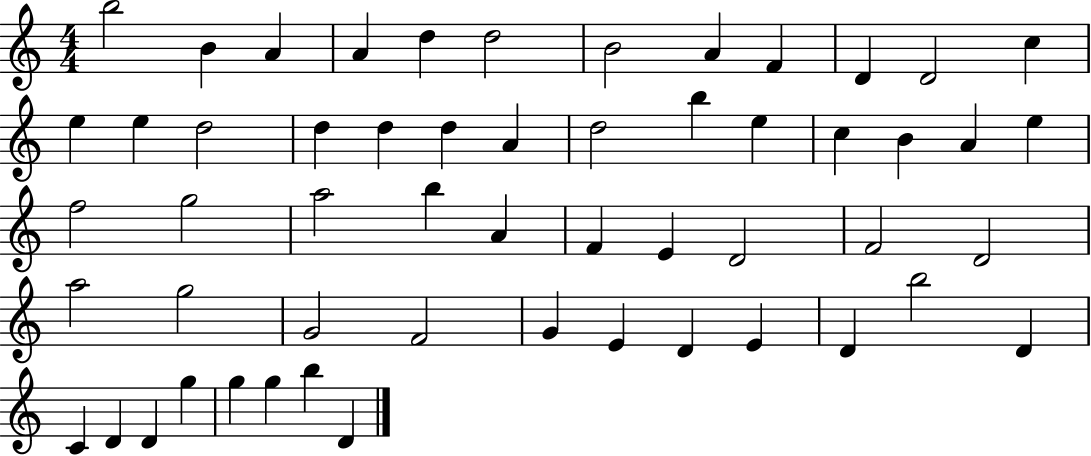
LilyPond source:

{
  \clef treble
  \numericTimeSignature
  \time 4/4
  \key c \major
  b''2 b'4 a'4 | a'4 d''4 d''2 | b'2 a'4 f'4 | d'4 d'2 c''4 | \break e''4 e''4 d''2 | d''4 d''4 d''4 a'4 | d''2 b''4 e''4 | c''4 b'4 a'4 e''4 | \break f''2 g''2 | a''2 b''4 a'4 | f'4 e'4 d'2 | f'2 d'2 | \break a''2 g''2 | g'2 f'2 | g'4 e'4 d'4 e'4 | d'4 b''2 d'4 | \break c'4 d'4 d'4 g''4 | g''4 g''4 b''4 d'4 | \bar "|."
}